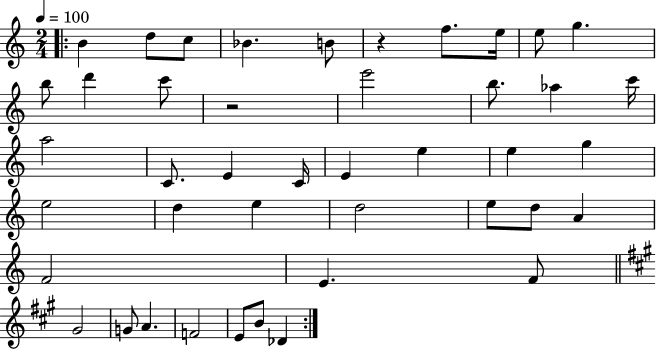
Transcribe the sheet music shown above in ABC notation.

X:1
T:
M:2/4
L:1/8
Q:1/4=100
K:C
|: B2 d c | _B3 =B | z2 f3/2 e/2 | e g3 |
b d'2 c' | z4 | e'4 | b3/2 _a2 c'/2 |
a4 | C3/2 E2 C/2 | E2 e2 | e2 g2 |
e4 | d2 e2 | d4 | e d A2 |
F4 | E3 F ||
K:A
G4 | =G A3 | =F4 | E B _D2 :|